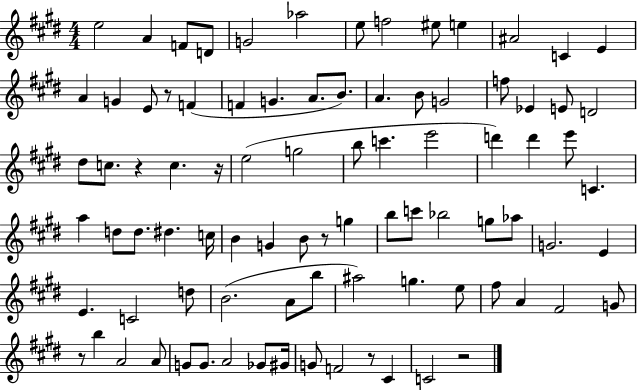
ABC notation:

X:1
T:
M:4/4
L:1/8
K:E
e4 A2 =F =D | =G4 _a4 | e =f4 ^e =e2 | ^A4 =C2 E2 |
A2 =G2 E z (=F2 | =F2 =G3 A3/2 B3/2) | A3 B =G4 | =f _E2 =E =D4 |
d =c3/2 z2 =c3 z/2 | (e4 =g4 | b =c'3 e'4 | =d'2) =d'2 e' =C3 |
a2 =d =d3/2 ^d3 =c/2 | B2 =G2 B z =g2 | b =c' _b4 =g _a | =G6 E2 |
E3 =C4 =d | (B6 A b | ^a4) =g3 e | f A2 F4 =G |
z b2 A4 A | =G =G3/2 A4 _G ^G/2 | =G =F4 z C2 | =C4 z4 |]